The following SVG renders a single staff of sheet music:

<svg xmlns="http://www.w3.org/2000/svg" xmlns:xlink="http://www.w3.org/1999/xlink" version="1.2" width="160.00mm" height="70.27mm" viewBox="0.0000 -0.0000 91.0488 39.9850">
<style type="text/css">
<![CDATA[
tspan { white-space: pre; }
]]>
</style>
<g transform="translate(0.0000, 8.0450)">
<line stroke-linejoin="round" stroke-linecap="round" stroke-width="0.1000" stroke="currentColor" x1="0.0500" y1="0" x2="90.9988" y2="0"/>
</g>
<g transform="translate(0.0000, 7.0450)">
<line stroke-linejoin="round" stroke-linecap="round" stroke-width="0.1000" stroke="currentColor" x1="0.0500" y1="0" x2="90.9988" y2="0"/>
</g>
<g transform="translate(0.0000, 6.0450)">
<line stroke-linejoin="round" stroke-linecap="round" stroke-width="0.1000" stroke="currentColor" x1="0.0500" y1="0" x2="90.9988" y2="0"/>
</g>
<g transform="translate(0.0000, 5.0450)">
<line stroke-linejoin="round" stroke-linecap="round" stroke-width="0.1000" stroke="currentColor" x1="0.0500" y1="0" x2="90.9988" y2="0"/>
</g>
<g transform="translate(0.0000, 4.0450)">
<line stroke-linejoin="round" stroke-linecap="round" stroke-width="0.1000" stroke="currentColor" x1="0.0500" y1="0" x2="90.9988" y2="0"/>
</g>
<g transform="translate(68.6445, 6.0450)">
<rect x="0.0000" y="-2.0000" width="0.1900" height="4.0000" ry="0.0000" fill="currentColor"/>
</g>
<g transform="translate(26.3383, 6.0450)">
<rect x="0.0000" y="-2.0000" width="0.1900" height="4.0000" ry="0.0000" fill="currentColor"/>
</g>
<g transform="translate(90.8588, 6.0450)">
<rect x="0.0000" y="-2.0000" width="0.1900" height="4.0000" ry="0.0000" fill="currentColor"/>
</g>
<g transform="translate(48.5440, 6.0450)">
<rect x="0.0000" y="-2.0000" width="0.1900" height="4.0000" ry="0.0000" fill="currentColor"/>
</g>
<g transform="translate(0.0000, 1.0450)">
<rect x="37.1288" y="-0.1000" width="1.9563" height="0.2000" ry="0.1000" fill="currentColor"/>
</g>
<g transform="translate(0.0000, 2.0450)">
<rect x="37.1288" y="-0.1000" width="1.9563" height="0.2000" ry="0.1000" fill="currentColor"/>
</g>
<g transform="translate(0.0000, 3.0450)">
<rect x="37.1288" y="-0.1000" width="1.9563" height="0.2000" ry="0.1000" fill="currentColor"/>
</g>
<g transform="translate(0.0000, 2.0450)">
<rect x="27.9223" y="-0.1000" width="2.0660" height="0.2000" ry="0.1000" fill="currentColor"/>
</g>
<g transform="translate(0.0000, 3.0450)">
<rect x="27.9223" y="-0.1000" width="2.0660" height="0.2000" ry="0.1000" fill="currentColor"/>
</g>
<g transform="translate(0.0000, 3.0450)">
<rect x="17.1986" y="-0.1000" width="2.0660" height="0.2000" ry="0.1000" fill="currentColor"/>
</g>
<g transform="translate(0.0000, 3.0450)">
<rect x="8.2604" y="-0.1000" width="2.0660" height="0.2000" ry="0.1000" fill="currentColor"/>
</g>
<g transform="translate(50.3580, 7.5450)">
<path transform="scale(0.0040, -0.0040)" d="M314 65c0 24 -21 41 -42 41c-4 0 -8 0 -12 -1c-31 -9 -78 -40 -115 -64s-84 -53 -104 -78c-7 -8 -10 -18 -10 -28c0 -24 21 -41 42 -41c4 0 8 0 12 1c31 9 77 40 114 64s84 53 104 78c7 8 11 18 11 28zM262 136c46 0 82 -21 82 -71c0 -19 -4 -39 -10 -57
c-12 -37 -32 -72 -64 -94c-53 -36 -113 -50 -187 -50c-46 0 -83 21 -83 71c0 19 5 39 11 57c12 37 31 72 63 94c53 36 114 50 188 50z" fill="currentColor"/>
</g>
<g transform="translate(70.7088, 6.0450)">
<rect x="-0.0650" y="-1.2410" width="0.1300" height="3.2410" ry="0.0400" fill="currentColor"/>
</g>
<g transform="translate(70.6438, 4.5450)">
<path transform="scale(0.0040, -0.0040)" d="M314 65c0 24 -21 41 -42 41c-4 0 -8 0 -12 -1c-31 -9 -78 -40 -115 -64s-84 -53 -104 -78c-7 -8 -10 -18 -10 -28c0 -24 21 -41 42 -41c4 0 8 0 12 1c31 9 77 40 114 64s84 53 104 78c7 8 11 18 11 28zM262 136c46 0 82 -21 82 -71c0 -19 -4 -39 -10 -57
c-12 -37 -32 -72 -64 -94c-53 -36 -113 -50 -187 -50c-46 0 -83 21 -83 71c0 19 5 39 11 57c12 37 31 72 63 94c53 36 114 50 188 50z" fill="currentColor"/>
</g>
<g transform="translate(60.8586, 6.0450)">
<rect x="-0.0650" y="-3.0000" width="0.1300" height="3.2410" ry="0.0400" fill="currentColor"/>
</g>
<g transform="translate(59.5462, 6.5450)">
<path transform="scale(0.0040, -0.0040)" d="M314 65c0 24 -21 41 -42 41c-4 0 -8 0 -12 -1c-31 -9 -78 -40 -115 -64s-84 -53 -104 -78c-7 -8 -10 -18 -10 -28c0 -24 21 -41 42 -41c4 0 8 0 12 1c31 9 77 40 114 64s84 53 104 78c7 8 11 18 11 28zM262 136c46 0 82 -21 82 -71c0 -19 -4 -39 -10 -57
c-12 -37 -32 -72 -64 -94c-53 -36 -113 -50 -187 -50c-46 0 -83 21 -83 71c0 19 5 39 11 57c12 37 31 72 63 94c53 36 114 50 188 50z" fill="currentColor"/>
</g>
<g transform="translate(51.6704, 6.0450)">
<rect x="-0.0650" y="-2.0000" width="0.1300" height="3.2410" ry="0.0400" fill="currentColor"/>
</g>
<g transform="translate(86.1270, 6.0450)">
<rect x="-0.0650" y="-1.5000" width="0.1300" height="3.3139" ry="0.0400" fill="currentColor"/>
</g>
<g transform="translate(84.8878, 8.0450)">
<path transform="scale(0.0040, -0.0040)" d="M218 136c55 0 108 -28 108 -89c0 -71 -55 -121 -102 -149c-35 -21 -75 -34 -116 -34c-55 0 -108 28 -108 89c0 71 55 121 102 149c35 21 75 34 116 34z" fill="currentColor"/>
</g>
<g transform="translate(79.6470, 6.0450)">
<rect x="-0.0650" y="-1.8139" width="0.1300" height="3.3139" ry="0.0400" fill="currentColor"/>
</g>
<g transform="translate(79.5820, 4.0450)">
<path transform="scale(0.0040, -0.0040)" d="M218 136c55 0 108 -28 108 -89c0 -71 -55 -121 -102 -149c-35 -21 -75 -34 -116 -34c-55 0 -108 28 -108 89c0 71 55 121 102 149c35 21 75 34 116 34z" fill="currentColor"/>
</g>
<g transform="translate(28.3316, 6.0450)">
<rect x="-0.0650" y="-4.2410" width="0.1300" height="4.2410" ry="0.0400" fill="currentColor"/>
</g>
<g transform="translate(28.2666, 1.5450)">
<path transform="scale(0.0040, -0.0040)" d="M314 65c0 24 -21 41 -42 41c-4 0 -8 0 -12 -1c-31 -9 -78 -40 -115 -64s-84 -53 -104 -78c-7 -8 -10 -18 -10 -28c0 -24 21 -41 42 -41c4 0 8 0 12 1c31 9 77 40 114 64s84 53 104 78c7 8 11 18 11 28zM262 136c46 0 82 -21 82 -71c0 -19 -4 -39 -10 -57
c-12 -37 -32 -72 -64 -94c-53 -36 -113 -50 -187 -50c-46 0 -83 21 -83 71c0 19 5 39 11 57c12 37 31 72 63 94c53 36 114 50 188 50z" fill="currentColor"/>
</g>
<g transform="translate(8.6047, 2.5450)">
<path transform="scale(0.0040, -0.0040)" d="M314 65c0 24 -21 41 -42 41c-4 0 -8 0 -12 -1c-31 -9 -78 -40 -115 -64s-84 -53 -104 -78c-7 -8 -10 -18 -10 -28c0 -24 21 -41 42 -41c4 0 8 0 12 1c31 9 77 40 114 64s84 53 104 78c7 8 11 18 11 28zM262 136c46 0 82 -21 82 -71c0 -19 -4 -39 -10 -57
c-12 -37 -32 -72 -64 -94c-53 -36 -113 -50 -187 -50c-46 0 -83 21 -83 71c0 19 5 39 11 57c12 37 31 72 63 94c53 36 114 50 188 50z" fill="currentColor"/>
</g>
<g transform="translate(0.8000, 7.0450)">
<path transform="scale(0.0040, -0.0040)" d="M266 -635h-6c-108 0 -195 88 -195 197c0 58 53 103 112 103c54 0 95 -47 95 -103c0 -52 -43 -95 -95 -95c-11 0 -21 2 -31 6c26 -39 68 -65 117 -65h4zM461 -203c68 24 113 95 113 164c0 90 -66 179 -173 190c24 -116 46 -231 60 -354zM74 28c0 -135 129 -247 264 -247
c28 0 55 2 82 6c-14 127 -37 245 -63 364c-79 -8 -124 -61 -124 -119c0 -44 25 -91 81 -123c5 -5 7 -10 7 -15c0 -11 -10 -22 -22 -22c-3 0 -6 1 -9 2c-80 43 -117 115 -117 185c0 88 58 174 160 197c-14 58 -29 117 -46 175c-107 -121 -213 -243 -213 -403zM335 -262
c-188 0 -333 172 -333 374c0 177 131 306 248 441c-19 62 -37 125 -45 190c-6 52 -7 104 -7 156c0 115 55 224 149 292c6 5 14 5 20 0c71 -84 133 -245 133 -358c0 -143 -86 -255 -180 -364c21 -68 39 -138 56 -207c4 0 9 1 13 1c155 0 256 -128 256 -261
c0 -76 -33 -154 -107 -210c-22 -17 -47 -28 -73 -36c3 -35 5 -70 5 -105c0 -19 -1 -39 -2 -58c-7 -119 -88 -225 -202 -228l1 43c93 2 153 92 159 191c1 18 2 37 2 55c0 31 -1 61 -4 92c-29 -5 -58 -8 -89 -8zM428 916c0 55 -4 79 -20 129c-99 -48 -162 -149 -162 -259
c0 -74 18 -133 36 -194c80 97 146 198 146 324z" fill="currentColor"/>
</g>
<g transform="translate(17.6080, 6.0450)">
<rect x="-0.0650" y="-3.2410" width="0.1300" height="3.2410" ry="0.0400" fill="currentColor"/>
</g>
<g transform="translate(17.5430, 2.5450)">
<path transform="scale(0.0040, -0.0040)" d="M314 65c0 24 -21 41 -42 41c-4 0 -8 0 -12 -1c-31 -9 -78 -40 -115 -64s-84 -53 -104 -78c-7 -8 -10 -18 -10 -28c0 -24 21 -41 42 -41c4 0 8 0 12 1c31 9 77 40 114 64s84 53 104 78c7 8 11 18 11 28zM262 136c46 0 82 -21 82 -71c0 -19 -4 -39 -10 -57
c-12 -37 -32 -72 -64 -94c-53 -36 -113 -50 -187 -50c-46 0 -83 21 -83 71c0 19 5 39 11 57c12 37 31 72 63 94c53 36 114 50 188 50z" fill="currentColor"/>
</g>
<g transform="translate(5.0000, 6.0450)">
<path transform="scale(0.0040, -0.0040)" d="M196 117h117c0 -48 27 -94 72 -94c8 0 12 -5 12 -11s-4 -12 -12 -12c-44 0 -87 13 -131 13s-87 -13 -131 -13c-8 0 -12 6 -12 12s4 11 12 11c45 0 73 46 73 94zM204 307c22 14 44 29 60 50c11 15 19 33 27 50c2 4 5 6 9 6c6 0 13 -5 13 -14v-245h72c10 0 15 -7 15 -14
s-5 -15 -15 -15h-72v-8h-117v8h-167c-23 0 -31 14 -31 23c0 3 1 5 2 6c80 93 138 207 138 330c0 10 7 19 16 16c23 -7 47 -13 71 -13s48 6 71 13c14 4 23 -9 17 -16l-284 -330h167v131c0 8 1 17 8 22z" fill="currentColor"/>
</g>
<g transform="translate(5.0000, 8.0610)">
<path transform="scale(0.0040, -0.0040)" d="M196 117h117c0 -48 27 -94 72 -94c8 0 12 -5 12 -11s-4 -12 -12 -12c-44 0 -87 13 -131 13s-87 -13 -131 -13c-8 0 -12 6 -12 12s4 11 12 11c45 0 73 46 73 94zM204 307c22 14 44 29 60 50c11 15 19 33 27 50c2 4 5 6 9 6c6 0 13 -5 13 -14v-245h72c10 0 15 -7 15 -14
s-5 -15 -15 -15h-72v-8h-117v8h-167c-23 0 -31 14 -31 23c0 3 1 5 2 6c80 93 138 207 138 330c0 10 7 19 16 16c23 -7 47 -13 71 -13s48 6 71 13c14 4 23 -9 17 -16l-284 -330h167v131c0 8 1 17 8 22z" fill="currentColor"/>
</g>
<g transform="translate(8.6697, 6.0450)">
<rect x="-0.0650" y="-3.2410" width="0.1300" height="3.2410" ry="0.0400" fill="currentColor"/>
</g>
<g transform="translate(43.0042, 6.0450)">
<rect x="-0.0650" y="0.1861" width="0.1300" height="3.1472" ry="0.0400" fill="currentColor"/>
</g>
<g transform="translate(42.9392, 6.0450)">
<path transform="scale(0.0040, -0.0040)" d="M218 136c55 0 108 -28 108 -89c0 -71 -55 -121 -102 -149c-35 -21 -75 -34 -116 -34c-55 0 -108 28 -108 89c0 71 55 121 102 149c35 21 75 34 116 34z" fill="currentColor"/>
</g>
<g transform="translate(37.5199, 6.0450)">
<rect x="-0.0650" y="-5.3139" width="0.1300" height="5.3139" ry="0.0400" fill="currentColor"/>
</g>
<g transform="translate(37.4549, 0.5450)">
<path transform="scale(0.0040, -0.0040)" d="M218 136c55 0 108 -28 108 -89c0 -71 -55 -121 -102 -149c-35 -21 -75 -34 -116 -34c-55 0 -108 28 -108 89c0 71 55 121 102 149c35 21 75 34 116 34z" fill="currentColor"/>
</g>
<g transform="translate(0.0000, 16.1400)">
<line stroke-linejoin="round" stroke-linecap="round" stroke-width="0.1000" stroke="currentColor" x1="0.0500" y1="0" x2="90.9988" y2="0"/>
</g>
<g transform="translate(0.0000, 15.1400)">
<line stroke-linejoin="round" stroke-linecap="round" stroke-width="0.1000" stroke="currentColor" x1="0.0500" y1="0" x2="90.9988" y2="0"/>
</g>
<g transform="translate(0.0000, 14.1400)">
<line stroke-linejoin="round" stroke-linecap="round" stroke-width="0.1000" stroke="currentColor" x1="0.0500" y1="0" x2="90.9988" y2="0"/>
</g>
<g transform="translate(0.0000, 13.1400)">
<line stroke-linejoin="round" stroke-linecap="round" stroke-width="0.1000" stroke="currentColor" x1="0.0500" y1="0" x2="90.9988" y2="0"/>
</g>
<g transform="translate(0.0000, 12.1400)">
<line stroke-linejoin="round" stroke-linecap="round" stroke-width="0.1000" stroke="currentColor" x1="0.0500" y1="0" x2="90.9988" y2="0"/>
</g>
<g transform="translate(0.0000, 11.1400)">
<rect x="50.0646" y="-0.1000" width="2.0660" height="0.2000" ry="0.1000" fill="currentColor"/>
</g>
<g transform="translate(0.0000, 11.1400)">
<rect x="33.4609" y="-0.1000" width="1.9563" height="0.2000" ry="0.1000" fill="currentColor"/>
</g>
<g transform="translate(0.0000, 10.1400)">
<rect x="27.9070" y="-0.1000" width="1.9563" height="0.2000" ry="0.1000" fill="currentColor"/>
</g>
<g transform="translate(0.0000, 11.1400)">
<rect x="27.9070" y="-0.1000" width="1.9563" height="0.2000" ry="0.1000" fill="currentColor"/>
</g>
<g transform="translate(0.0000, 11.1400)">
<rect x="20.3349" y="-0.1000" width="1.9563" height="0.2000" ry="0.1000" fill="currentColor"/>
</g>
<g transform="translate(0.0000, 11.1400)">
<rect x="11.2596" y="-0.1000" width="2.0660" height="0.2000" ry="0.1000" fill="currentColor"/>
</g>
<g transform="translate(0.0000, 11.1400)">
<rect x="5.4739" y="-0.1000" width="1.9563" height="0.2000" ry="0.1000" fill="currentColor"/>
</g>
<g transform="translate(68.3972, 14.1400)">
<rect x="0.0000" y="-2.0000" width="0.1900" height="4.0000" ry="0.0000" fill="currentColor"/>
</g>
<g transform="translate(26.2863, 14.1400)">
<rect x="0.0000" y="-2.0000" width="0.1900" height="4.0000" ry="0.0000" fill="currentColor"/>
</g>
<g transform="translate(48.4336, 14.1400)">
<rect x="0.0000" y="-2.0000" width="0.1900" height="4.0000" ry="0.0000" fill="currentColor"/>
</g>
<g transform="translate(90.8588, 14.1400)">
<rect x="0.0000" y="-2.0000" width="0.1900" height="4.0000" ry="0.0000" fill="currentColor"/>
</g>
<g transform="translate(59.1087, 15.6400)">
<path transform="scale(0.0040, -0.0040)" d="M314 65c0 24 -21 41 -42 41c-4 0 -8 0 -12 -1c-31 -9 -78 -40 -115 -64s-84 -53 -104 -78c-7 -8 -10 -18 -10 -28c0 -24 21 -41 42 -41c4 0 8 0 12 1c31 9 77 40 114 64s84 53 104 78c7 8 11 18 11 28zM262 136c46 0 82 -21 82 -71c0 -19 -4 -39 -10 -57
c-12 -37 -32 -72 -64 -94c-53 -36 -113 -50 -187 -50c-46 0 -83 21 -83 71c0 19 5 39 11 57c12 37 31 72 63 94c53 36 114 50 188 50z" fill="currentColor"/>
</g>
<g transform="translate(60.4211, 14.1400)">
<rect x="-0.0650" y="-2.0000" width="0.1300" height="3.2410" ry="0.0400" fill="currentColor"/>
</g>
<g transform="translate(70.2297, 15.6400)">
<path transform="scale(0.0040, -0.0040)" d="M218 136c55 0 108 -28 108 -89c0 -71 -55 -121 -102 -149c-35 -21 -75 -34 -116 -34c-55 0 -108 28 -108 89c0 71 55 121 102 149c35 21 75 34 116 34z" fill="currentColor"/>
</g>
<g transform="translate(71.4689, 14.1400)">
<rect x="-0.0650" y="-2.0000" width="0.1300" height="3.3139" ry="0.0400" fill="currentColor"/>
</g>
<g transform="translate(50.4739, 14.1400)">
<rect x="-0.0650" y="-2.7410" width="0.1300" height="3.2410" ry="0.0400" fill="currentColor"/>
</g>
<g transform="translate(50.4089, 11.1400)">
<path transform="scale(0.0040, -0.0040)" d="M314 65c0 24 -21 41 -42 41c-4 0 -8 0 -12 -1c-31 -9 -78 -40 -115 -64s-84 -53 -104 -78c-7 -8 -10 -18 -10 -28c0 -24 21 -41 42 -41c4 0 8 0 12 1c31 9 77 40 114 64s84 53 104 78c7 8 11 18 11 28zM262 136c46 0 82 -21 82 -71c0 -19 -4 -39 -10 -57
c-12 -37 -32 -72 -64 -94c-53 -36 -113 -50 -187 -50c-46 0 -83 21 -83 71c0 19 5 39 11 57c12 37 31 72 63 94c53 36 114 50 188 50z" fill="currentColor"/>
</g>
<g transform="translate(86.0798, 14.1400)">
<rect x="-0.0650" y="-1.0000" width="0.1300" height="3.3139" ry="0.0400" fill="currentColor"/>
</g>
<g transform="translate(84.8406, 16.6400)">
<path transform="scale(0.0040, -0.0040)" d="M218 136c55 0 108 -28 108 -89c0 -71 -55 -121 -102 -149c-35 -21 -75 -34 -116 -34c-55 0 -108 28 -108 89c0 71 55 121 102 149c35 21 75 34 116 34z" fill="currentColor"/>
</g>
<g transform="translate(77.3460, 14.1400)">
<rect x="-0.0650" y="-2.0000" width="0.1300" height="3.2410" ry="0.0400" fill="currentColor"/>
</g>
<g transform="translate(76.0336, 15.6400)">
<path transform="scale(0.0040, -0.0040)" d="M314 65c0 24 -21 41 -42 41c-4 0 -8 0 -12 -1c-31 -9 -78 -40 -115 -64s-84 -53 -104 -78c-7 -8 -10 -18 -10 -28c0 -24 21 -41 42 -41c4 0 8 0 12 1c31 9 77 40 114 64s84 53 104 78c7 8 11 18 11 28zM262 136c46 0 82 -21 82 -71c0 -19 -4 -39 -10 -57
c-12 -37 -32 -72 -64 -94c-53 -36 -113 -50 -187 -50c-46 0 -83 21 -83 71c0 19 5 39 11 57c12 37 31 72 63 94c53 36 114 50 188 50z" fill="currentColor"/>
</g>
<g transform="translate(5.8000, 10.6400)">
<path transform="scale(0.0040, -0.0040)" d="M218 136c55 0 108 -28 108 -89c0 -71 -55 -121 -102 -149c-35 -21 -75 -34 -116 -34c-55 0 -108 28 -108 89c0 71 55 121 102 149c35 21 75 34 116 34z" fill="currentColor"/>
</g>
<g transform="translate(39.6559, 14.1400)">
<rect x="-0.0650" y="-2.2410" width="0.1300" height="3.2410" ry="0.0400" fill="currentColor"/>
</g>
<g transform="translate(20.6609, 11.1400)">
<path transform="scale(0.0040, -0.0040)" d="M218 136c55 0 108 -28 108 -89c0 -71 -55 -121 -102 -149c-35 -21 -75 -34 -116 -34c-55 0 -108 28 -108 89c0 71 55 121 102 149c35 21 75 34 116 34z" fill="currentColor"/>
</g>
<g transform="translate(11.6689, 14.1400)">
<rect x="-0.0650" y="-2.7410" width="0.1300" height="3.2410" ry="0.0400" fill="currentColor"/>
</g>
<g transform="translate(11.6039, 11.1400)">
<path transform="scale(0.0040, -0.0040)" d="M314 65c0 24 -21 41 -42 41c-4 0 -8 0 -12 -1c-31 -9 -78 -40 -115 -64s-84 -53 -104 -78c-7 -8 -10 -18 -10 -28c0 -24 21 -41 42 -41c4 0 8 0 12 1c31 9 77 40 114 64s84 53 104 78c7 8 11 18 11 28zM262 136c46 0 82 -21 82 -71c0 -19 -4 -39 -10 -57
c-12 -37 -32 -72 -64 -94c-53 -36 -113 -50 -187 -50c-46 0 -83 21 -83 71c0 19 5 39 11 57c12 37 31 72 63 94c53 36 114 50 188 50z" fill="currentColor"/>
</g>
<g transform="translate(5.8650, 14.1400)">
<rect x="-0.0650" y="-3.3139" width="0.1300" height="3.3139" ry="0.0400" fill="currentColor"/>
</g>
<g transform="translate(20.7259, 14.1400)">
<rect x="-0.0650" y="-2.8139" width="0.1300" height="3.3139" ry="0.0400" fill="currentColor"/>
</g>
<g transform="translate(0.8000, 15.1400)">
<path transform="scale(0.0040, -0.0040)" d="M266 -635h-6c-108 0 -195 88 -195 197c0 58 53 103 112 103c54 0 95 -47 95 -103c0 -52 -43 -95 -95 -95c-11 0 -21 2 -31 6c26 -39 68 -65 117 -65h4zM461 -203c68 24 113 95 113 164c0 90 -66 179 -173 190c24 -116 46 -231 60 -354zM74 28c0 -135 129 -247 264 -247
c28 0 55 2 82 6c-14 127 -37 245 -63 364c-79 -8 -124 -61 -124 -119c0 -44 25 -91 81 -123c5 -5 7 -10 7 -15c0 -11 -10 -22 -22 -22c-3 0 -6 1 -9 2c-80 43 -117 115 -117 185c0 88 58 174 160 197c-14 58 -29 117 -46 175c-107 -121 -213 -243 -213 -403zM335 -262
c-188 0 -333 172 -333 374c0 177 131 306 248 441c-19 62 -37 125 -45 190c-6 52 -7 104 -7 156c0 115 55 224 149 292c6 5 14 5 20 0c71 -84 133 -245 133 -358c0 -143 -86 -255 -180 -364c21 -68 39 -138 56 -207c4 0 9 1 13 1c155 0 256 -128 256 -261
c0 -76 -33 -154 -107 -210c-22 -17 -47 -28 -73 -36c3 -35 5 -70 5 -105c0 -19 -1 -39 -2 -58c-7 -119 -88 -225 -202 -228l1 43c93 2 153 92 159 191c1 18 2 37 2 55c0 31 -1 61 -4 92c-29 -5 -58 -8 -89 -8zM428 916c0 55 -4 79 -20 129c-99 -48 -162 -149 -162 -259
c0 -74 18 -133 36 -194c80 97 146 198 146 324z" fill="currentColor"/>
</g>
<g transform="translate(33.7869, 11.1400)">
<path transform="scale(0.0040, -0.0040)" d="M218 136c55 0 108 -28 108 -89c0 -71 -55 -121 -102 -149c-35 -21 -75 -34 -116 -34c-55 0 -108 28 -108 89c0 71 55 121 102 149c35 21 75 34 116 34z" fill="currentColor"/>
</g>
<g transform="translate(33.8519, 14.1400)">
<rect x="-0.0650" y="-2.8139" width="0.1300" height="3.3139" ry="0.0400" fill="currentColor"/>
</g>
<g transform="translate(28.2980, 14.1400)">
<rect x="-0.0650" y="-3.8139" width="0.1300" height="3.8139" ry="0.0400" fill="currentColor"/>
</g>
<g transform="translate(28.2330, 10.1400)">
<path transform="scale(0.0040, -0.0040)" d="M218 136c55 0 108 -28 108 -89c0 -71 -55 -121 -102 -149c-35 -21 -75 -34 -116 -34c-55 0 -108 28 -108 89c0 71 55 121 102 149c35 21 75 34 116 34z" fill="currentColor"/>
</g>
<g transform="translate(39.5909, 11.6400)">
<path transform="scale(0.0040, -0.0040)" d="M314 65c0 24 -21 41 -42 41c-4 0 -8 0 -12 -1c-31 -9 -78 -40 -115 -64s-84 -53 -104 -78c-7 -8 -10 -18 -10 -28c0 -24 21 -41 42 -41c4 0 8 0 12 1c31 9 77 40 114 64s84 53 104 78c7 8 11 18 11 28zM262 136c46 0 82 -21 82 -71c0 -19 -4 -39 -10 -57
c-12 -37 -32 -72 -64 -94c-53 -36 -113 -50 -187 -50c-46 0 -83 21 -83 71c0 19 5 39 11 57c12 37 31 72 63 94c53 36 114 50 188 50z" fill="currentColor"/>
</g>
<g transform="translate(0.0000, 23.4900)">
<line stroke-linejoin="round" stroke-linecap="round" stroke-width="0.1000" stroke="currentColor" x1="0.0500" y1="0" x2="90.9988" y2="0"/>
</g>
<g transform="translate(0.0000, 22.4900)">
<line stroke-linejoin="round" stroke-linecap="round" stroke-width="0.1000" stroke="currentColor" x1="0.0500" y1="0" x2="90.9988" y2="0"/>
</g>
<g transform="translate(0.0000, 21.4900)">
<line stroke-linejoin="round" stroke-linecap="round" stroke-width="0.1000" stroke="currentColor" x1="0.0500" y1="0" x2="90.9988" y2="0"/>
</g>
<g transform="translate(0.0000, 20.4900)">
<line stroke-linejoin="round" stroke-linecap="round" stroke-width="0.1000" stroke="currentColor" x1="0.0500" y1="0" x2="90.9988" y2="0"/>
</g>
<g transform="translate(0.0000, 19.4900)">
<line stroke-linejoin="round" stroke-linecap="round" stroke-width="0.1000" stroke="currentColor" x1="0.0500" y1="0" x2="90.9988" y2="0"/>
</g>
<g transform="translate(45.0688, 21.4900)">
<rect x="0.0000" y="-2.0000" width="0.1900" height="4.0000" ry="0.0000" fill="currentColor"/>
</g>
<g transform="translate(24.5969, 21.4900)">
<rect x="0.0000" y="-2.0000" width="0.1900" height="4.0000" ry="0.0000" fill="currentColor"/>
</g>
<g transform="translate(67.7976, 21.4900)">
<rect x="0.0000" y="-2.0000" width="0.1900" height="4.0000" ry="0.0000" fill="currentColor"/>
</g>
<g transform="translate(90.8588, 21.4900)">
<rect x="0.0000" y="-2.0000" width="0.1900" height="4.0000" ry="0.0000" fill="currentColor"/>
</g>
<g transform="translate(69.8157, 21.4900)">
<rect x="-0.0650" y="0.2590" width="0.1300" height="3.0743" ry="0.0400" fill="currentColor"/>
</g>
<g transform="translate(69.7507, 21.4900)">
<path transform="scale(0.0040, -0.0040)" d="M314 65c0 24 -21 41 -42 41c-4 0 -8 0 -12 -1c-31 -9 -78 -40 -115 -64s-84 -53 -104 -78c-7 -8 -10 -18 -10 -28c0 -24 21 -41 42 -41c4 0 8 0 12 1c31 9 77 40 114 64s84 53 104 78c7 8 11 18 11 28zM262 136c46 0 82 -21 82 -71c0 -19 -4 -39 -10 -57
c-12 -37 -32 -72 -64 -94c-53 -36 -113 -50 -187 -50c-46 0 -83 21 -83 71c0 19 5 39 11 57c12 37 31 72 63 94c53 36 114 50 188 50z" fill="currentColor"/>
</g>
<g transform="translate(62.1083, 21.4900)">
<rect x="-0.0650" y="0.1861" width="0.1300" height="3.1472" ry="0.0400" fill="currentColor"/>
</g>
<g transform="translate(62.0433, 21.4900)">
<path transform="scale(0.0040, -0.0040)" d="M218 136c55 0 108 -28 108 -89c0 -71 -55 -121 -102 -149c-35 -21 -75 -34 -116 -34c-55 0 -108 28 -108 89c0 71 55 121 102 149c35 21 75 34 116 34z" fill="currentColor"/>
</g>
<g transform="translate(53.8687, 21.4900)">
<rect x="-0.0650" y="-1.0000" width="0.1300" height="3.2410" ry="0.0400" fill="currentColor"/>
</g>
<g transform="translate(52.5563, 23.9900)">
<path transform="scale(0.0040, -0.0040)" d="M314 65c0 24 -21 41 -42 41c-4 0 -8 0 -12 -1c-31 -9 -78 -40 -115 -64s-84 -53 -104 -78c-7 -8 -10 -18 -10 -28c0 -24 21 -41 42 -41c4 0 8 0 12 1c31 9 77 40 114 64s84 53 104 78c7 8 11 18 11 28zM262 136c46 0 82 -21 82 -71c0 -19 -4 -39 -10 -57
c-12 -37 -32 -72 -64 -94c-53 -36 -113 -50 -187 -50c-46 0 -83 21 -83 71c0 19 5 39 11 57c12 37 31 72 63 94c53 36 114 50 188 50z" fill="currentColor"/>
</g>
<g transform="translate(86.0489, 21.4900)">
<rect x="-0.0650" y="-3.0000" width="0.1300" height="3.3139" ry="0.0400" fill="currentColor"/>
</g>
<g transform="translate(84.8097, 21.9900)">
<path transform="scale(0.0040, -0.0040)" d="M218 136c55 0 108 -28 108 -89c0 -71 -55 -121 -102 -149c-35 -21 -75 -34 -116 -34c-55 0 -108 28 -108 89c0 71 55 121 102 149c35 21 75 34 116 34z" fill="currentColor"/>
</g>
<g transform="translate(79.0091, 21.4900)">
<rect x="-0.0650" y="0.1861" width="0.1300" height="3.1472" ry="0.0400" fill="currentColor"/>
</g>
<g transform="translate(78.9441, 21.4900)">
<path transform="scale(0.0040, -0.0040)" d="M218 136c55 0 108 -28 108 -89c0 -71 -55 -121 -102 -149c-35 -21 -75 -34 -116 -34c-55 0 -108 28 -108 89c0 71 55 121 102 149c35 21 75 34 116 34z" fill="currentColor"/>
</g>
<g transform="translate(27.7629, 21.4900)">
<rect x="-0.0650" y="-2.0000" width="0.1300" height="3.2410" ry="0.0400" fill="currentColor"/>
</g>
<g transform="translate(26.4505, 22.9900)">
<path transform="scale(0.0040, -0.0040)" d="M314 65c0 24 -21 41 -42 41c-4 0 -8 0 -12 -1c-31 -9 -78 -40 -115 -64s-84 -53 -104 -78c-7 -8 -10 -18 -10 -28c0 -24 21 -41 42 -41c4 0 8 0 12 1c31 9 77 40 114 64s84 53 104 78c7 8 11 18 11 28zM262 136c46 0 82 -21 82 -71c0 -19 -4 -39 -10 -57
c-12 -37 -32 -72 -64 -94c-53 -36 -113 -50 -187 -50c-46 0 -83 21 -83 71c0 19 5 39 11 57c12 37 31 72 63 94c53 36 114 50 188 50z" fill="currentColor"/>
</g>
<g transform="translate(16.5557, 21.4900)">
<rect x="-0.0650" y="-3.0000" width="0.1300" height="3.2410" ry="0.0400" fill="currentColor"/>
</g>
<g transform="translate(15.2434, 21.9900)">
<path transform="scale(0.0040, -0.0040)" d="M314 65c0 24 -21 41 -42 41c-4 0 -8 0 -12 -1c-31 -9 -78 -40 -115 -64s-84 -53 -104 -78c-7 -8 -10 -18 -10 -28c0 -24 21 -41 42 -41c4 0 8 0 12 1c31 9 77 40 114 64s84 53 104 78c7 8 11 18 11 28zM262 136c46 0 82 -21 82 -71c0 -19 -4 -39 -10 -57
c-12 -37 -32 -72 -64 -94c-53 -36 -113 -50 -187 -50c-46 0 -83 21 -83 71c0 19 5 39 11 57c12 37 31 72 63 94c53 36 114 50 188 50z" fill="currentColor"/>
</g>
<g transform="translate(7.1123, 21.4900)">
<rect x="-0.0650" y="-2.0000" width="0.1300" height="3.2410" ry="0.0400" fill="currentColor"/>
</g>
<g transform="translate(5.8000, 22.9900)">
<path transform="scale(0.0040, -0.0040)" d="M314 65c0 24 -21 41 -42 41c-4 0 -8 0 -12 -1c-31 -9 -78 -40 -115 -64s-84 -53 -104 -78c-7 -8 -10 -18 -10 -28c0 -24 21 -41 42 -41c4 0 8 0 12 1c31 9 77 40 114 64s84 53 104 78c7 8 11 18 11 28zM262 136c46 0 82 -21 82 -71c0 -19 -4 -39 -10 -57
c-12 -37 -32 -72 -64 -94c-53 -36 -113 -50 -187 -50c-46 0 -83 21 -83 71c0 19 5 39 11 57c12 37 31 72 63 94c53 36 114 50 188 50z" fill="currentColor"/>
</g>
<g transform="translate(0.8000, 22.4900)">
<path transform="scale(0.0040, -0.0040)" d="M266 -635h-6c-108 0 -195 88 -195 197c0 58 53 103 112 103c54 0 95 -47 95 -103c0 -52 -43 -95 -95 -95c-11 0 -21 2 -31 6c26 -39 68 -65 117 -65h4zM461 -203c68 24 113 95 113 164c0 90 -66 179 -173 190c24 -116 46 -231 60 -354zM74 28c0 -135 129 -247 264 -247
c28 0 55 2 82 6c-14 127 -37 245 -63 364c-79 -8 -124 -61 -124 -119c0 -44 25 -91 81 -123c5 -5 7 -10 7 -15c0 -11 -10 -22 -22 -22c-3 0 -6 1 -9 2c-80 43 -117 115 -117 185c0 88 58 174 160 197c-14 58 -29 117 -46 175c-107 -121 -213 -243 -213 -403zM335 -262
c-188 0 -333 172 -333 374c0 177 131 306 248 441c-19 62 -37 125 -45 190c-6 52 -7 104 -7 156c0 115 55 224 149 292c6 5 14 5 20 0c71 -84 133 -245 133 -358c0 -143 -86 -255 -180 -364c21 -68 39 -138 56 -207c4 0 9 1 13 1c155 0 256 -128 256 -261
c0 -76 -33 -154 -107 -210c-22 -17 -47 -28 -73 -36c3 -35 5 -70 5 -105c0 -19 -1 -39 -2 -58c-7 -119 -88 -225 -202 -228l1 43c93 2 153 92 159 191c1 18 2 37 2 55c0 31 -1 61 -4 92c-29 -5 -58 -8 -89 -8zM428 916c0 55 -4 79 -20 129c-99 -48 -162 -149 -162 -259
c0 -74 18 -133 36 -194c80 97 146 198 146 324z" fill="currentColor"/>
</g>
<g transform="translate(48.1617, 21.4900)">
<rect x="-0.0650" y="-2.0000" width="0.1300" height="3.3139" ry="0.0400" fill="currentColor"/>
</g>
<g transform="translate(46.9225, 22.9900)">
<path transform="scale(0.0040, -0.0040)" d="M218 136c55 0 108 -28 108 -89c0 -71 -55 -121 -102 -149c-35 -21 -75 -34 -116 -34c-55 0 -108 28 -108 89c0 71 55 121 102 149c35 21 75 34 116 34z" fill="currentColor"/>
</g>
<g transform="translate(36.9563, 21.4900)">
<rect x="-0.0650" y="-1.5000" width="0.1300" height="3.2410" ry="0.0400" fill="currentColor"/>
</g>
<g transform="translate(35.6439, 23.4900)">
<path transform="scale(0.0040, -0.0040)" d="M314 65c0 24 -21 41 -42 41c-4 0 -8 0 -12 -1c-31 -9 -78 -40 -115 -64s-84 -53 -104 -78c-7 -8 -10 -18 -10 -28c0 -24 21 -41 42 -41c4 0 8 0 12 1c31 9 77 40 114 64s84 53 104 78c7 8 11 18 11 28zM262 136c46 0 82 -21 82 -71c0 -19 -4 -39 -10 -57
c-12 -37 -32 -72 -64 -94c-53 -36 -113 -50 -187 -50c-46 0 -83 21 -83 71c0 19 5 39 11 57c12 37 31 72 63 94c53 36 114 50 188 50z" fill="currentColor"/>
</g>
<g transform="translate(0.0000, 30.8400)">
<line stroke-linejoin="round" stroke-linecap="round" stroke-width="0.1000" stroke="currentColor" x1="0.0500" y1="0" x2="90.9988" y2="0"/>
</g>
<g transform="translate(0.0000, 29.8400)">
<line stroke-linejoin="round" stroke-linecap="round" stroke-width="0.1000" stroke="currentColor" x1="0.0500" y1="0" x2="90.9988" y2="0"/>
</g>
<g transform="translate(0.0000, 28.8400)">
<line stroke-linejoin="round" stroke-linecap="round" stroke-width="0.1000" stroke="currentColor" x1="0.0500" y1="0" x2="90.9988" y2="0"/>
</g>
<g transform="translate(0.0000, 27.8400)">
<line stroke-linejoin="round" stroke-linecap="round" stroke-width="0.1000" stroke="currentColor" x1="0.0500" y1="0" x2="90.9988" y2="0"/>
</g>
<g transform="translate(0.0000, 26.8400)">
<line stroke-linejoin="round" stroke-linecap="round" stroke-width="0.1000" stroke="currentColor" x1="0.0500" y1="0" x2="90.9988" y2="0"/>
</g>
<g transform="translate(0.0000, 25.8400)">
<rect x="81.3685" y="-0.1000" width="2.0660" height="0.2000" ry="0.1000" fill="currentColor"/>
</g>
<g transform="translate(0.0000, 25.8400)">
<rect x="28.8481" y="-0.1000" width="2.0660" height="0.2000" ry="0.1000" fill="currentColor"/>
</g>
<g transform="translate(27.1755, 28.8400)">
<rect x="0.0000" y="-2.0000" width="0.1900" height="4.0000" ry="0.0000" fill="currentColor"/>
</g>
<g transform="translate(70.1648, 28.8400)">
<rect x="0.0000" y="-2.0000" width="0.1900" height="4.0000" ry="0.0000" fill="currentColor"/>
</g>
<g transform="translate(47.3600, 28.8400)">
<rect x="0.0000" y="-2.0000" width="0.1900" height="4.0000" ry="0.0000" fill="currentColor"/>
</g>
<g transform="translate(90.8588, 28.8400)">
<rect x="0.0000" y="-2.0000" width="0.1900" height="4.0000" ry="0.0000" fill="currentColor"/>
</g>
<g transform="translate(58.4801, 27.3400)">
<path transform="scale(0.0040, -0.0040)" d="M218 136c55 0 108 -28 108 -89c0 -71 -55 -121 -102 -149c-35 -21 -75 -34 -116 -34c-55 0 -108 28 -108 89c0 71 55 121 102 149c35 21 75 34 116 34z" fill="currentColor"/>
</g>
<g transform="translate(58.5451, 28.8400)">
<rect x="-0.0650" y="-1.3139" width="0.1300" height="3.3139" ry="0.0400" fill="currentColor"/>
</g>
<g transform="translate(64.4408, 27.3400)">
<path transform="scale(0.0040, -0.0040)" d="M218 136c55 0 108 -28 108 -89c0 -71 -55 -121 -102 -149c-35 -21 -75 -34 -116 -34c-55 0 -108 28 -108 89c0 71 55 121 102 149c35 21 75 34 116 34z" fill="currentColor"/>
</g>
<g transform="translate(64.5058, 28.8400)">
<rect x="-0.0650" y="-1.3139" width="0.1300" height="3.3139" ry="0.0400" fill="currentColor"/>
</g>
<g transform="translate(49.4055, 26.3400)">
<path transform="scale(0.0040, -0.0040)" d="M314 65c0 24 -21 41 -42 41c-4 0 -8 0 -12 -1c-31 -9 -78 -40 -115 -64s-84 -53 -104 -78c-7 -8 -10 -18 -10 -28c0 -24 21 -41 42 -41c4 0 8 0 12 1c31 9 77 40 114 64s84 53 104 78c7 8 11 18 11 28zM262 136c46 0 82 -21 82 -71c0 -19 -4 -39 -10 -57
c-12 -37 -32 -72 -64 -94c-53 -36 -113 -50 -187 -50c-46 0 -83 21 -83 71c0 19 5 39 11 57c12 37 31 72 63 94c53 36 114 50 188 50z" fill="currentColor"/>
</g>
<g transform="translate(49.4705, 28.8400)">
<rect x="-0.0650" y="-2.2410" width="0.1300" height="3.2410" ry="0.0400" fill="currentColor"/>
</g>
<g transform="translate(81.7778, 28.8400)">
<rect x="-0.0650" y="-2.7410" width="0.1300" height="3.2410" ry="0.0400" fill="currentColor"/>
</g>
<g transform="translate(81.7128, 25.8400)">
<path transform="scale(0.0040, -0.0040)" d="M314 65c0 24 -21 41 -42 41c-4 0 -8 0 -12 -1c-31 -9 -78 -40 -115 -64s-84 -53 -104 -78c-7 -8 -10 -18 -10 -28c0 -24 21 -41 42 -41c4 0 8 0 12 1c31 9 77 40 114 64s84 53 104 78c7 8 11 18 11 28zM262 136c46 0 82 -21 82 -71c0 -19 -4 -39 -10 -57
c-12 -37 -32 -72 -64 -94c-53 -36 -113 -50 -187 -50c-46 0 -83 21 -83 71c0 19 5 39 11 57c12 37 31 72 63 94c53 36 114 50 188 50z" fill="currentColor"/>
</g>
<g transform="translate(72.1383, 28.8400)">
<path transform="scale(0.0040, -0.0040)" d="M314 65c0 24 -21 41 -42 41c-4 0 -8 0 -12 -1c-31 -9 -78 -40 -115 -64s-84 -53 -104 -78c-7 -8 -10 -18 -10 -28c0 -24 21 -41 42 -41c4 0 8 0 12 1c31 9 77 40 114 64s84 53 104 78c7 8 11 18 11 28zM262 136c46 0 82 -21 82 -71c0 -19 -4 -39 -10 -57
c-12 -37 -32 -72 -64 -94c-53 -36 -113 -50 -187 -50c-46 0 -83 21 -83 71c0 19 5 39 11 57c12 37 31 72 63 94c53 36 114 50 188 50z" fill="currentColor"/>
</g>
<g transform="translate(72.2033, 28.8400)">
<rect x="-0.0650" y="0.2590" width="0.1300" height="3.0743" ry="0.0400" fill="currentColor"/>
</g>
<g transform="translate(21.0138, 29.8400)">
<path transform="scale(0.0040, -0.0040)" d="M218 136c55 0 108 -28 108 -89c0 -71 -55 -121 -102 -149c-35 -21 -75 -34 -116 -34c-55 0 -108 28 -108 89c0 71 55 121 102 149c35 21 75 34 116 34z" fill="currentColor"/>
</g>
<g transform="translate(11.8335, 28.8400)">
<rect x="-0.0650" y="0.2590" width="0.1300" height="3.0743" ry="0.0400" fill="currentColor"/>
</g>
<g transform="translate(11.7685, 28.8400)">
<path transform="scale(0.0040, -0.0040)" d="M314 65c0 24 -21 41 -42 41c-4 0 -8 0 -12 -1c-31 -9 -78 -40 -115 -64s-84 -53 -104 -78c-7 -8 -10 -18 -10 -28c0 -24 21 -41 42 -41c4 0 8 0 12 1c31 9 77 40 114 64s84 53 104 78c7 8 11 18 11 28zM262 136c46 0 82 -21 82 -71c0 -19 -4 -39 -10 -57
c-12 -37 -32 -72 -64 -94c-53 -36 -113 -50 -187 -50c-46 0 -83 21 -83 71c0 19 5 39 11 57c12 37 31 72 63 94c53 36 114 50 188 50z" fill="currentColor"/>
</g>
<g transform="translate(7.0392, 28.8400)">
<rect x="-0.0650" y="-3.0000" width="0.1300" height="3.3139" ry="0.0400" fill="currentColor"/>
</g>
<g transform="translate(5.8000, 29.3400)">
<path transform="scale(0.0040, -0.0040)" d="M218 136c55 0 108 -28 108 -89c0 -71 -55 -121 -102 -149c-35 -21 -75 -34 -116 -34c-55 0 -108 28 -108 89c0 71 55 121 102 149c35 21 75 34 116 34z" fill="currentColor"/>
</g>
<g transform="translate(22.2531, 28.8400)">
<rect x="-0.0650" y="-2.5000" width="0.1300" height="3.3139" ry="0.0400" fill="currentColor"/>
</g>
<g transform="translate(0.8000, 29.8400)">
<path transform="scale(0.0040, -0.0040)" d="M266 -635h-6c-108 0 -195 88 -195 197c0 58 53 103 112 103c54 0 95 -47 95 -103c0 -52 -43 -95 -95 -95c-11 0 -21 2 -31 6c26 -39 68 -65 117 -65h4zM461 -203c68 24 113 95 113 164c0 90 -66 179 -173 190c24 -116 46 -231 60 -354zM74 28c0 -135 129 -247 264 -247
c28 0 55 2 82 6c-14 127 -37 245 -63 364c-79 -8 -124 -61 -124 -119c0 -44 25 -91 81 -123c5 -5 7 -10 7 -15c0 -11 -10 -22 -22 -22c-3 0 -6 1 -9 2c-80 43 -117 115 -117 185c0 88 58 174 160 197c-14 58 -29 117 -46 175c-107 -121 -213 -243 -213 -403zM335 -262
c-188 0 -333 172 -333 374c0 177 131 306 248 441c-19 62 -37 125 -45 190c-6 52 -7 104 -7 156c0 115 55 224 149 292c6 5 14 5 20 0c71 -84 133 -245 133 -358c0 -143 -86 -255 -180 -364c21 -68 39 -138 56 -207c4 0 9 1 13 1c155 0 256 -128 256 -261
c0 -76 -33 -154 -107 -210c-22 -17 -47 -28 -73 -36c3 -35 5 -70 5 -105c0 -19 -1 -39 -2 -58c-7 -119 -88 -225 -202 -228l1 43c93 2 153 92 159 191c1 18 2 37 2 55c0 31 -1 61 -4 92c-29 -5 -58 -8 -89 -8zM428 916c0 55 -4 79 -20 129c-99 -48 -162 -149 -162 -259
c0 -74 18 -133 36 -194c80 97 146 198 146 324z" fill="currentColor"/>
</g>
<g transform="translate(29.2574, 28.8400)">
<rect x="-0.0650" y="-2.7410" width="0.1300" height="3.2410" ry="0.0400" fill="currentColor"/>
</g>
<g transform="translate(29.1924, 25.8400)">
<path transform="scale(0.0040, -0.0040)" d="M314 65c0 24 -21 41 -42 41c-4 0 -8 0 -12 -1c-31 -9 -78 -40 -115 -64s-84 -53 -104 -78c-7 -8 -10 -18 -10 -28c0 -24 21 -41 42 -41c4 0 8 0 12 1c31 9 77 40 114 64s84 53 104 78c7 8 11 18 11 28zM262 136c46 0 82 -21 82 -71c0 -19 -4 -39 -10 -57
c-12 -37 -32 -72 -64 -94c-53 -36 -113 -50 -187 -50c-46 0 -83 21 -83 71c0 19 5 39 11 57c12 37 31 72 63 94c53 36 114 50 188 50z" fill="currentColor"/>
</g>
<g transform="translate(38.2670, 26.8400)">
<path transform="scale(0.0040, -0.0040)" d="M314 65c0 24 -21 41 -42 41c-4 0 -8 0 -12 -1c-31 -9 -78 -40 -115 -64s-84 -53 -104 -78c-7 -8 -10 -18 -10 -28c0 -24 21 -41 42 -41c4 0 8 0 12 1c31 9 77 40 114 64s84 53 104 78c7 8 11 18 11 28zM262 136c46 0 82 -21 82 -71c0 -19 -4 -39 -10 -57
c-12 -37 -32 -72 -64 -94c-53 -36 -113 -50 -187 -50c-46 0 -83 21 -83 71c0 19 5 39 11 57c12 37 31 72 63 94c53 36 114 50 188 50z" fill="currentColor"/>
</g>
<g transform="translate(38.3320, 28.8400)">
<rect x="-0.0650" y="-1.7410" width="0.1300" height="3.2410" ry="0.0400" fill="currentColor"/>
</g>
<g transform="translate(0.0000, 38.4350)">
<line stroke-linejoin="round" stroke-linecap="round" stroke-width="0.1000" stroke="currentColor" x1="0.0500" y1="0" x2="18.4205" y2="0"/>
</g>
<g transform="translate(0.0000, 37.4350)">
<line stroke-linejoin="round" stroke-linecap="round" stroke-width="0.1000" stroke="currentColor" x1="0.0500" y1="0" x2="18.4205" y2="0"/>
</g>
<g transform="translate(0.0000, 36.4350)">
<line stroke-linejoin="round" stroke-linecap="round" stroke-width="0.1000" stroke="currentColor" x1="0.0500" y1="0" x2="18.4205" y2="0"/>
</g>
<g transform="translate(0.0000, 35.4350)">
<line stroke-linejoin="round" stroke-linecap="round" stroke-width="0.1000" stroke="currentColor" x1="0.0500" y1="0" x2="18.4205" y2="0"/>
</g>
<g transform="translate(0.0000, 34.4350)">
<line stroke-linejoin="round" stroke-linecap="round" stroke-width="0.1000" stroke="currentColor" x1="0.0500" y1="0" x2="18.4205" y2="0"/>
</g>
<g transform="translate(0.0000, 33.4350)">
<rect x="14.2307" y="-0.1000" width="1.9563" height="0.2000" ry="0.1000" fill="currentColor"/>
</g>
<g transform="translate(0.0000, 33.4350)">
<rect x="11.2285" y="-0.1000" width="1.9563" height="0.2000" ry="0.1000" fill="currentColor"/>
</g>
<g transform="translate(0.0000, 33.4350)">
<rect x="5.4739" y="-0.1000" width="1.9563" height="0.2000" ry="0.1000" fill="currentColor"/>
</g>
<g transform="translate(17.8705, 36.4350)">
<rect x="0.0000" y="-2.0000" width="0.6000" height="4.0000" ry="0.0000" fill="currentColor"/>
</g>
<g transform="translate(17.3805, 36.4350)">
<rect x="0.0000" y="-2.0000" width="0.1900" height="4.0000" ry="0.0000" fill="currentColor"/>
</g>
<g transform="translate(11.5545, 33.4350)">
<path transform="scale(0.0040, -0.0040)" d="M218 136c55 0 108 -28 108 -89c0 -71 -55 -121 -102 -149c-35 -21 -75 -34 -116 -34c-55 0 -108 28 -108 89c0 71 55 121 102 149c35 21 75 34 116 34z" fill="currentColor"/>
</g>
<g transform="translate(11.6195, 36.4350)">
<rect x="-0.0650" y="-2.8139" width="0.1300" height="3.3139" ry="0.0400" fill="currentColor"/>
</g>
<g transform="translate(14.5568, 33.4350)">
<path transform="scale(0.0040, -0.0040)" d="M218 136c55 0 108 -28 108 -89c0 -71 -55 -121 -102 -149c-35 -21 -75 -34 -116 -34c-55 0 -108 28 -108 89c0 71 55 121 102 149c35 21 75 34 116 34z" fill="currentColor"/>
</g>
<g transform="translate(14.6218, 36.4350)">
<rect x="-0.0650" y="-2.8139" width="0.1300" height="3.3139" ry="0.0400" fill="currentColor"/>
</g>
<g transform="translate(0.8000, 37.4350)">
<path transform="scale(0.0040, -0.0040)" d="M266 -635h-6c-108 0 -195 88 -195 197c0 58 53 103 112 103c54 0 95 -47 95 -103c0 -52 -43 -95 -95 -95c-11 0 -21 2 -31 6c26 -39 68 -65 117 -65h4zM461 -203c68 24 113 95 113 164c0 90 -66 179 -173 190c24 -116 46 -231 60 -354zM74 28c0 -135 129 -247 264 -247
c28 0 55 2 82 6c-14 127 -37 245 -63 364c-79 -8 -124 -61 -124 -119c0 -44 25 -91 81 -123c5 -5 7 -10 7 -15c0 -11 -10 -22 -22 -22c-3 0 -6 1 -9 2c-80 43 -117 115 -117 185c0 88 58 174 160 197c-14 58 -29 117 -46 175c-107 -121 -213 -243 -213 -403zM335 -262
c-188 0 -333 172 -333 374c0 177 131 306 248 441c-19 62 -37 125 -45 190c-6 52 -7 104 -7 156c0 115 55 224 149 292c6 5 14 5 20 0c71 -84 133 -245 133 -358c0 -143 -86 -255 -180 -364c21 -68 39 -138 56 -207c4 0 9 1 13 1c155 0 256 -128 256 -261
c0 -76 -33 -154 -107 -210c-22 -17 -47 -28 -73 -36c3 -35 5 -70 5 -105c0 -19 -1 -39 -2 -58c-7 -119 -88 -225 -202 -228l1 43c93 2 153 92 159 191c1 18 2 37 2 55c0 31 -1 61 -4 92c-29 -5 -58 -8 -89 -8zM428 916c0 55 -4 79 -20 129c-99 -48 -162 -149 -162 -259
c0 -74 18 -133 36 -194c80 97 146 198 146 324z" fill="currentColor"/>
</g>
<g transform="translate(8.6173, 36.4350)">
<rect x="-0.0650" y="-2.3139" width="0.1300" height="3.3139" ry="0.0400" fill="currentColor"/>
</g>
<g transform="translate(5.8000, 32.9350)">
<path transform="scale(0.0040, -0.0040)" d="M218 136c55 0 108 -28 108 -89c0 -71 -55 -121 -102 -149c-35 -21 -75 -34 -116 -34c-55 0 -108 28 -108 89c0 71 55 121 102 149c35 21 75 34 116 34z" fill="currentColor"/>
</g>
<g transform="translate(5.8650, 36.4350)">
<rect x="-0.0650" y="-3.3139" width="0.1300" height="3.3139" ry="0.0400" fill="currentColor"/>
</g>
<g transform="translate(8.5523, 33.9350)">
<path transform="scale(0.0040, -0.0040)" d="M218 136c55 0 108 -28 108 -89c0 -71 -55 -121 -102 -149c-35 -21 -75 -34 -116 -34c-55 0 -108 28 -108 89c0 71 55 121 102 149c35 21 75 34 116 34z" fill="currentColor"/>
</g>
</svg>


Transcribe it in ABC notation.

X:1
T:
M:4/4
L:1/8
K:C
b4 b4 | d'4 f'2 B2 | F4 A4 | e4 f2 E2 |
b2 a4 a2 | c'2 a2 g4 | a4 F4 | F2 F4 D2 |
F4 A4 | F4 E4 | F2 D4 B2 | B4 B2 A2 |
A2 B4 G2 | a4 f4 | g4 e2 e2 | B4 a4 |
b2 g2 a2 a2 |]